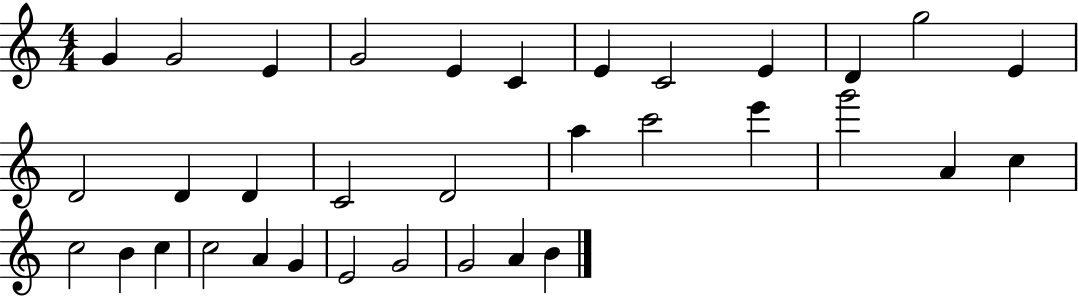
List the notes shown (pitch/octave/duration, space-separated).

G4/q G4/h E4/q G4/h E4/q C4/q E4/q C4/h E4/q D4/q G5/h E4/q D4/h D4/q D4/q C4/h D4/h A5/q C6/h E6/q G6/h A4/q C5/q C5/h B4/q C5/q C5/h A4/q G4/q E4/h G4/h G4/h A4/q B4/q